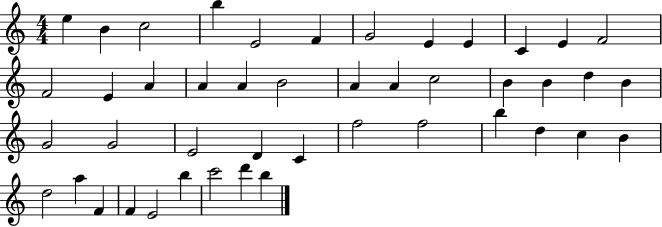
{
  \clef treble
  \numericTimeSignature
  \time 4/4
  \key c \major
  e''4 b'4 c''2 | b''4 e'2 f'4 | g'2 e'4 e'4 | c'4 e'4 f'2 | \break f'2 e'4 a'4 | a'4 a'4 b'2 | a'4 a'4 c''2 | b'4 b'4 d''4 b'4 | \break g'2 g'2 | e'2 d'4 c'4 | f''2 f''2 | b''4 d''4 c''4 b'4 | \break d''2 a''4 f'4 | f'4 e'2 b''4 | c'''2 d'''4 b''4 | \bar "|."
}